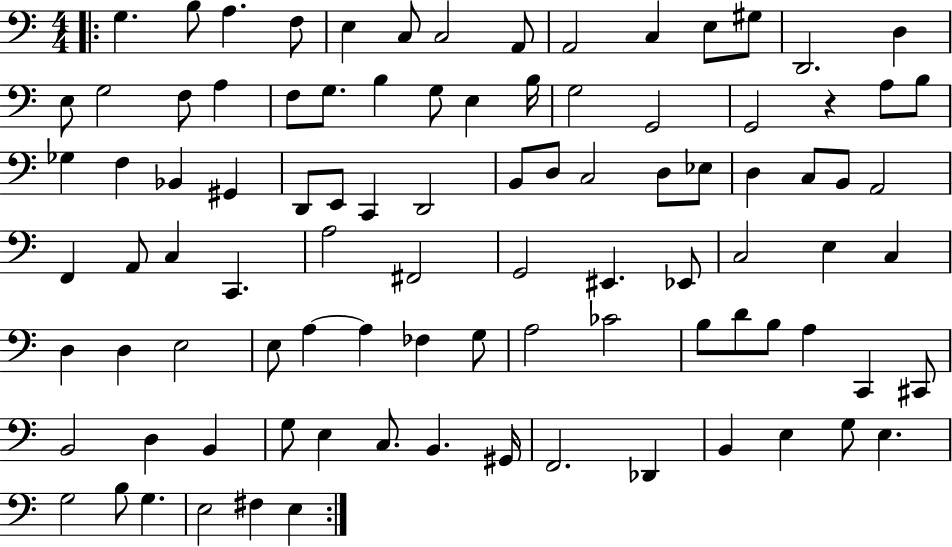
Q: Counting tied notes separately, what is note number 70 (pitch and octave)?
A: D4